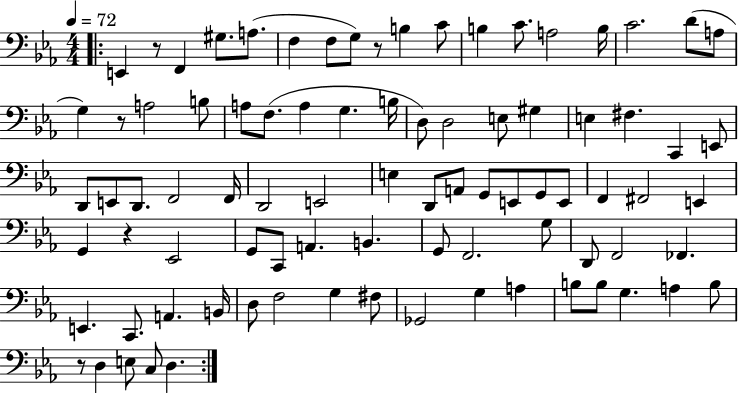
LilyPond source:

{
  \clef bass
  \numericTimeSignature
  \time 4/4
  \key ees \major
  \tempo 4 = 72
  \repeat volta 2 { \bar ".|:" e,4 r8 f,4 gis8. a8.( | f4 f8 g8) r8 b4 c'8 | b4 c'8. a2 b16 | c'2. d'8( a8 | \break g4) r8 a2 b8 | a8 f8.( a4 g4. b16 | d8) d2 e8 gis4 | e4 fis4. c,4 e,8 | \break d,8 e,8 d,8. f,2 f,16 | d,2 e,2 | e4 d,8 a,8 g,8 e,8 g,8 e,8 | f,4 fis,2 e,4 | \break g,4 r4 ees,2 | g,8 c,8 a,4. b,4. | g,8 f,2. g8 | d,8 f,2 fes,4. | \break e,4. c,8. a,4. b,16 | d8 f2 g4 fis8 | ges,2 g4 a4 | b8 b8 g4. a4 b8 | \break r8 d4 e8 c8 d4. | }
}